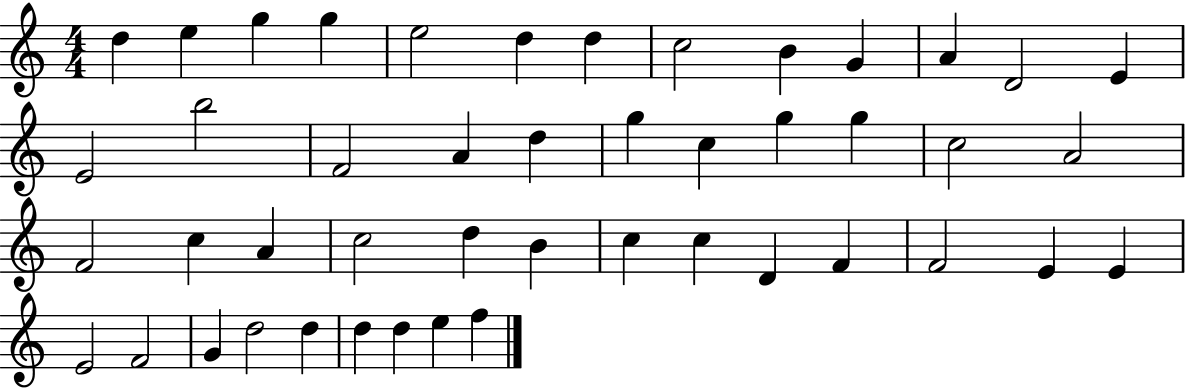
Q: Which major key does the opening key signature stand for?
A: C major